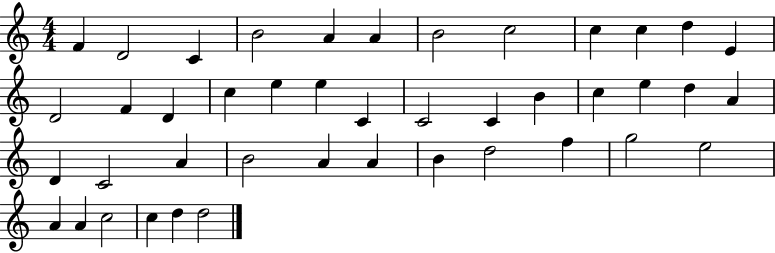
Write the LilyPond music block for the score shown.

{
  \clef treble
  \numericTimeSignature
  \time 4/4
  \key c \major
  f'4 d'2 c'4 | b'2 a'4 a'4 | b'2 c''2 | c''4 c''4 d''4 e'4 | \break d'2 f'4 d'4 | c''4 e''4 e''4 c'4 | c'2 c'4 b'4 | c''4 e''4 d''4 a'4 | \break d'4 c'2 a'4 | b'2 a'4 a'4 | b'4 d''2 f''4 | g''2 e''2 | \break a'4 a'4 c''2 | c''4 d''4 d''2 | \bar "|."
}